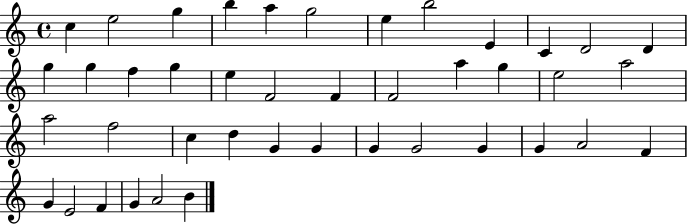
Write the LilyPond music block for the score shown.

{
  \clef treble
  \time 4/4
  \defaultTimeSignature
  \key c \major
  c''4 e''2 g''4 | b''4 a''4 g''2 | e''4 b''2 e'4 | c'4 d'2 d'4 | \break g''4 g''4 f''4 g''4 | e''4 f'2 f'4 | f'2 a''4 g''4 | e''2 a''2 | \break a''2 f''2 | c''4 d''4 g'4 g'4 | g'4 g'2 g'4 | g'4 a'2 f'4 | \break g'4 e'2 f'4 | g'4 a'2 b'4 | \bar "|."
}